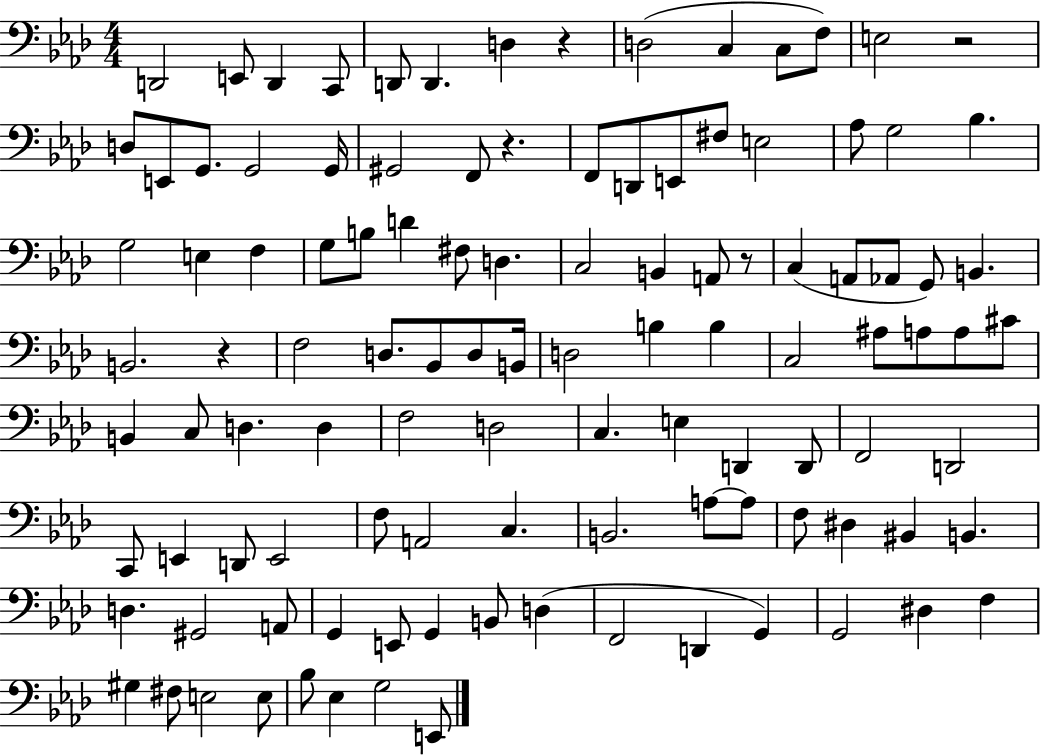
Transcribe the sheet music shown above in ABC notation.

X:1
T:
M:4/4
L:1/8
K:Ab clef=bass
=D,,4 =E,, =D,,2 C,, | =D,, =D,,3 =D,2 z2 | (=D,4 C,2 C, F,) | =E,4 z4 |
=D, =E,, G,,3/2 G,,4 G,,/2 | ^G,,4 F,, z3 | F,, =D,, =E,, ^F, =E,4 | A, G,4 B,3 |
G,4 =E,2 F,2 | G, =B, =D2 ^F, =D,3 | C,4 =B,,2 =A,, z | (C,2 =A,, _A,, G,,) =B,,3 |
=B,,6 z2 | F,4 =D,3/2 B,, =D, =B,,/2 | =D,4 =B,2 =B,2 | C,4 ^A, =A, =A, ^C |
=B,,2 C, =D,3 =D,2 | F,4 =D,4 | C,3 =E,2 =D,,2 =D,, | F,,4 =D,,4 |
C,, =E,,2 =D,, =E,,4 | F, =A,,4 C,3 | =B,,6 =A,- =A, | F, ^D,2 ^B,,2 =B,,3 |
=D,3 ^G,,4 =A,, | G,,2 =E,, G,,2 =B,, (=D,2 | F,,4 =D,,2 G,,2) | G,,4 ^D,2 F,2 |
^G,2 ^F, =E,4 =E, | B, E,2 G,4 =E,, |]